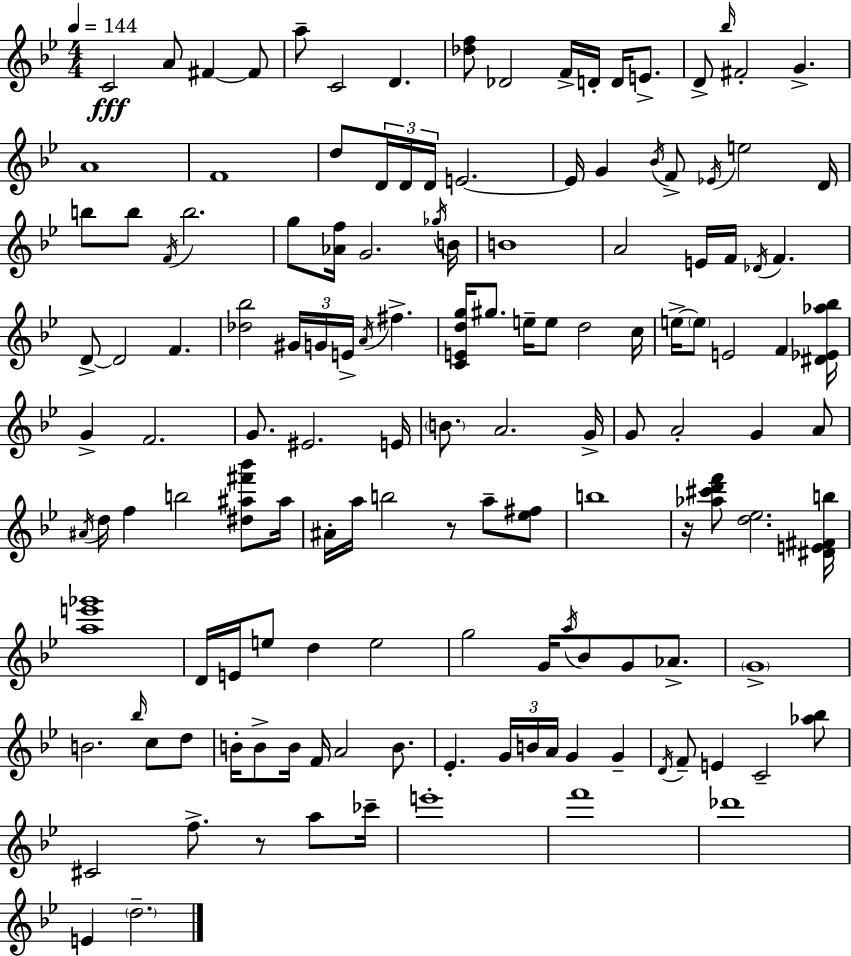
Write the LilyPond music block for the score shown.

{
  \clef treble
  \numericTimeSignature
  \time 4/4
  \key bes \major
  \tempo 4 = 144
  c'2\fff a'8 fis'4~ fis'8 | a''8-- c'2 d'4. | <des'' f''>8 des'2 f'16-> d'16-. d'16 e'8.-> | d'8-> \grace { bes''16 } fis'2-. g'4.-> | \break a'1 | f'1 | d''8 \tuplet 3/2 { d'16 d'16 d'16 } e'2.~ | e'16 g'4 \acciaccatura { bes'16 } f'8-> \acciaccatura { ees'16 } e''2 d'16 | \break b''8 b''8 \acciaccatura { f'16 } b''2. | g''8 <aes' f''>16 g'2. \acciaccatura { ges''16 } b'16 | b'1 | a'2 e'16 f'16 \acciaccatura { des'16 } f'4. | \break d'8->~ d'2 f'4. | <des'' bes''>2 \tuplet 3/2 { gis'16 g'16 e'16-> } \acciaccatura { a'16 } fis''4.-> | <c' e' d'' g''>16 gis''8. e''16-- e''8 d''2 c''16 | e''16->~ \parenthesize e''8 e'2 f'4 <dis' ees' aes'' bes''>16 | \break g'4-> f'2. | g'8. eis'2. e'16 | \parenthesize b'8. a'2. g'16-> | g'8 a'2-. g'4 a'8 | \break \acciaccatura { ais'16 } d''16 f''4 b''2 <dis'' ais'' fis''' bes'''>8 ais''16 | ais'16-. a''16 b''2 r8 a''8-- <ees'' fis''>8 | b''1 | r16 <aes'' cis''' d''' f'''>8 <d'' ees''>2. <dis' e' fis' b''>16 | \break <a'' e''' ges'''>1 | d'16 e'16 e''8 d''4 e''2 | g''2 g'16 \acciaccatura { a''16 } bes'8 g'8 aes'8.-> | \parenthesize g'1-> | \break b'2. \grace { bes''16 } c''8 d''8 | b'16-. b'8-> b'16 f'16 a'2 b'8. | ees'4.-. \tuplet 3/2 { g'16 b'16 a'16 } g'4 g'4-- | \acciaccatura { d'16 } f'8-- e'4 c'2-- <aes'' bes''>8 | \break cis'2 f''8.-> r8 a''8 ces'''16-- | e'''1-. | f'''1 | des'''1 | \break e'4 \parenthesize d''2.-- | \bar "|."
}